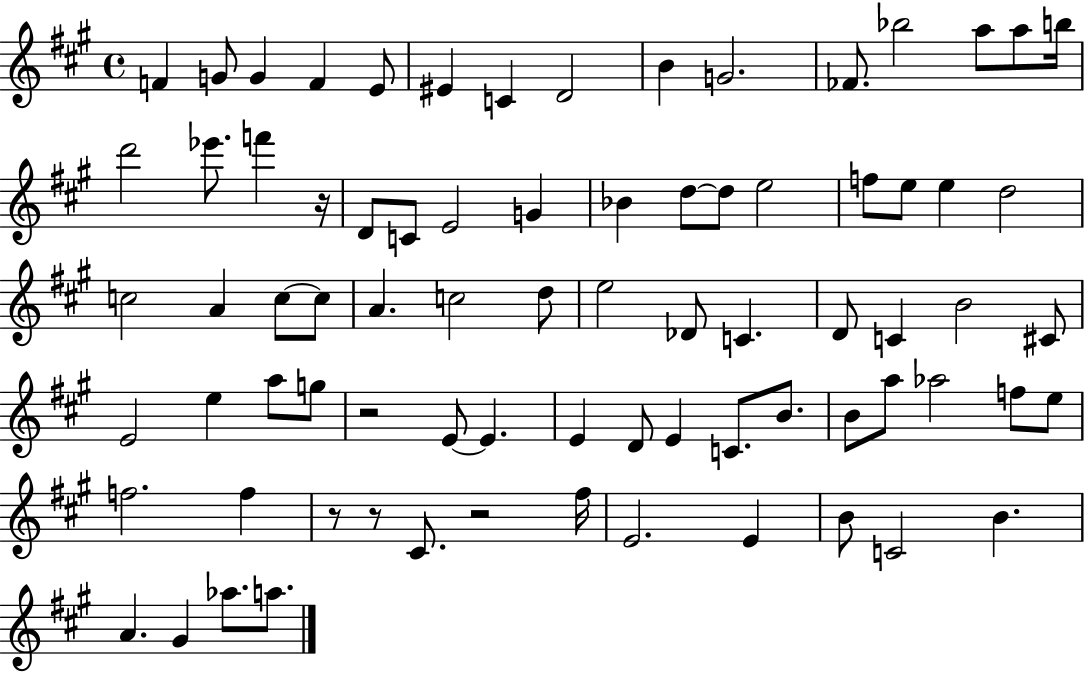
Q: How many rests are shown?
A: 5